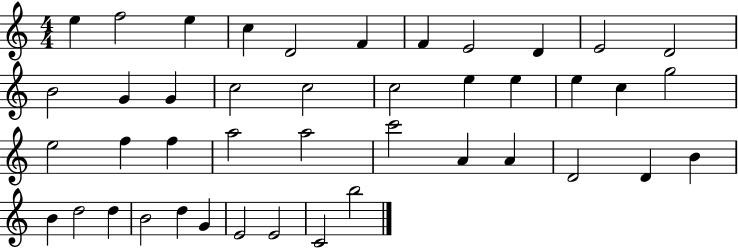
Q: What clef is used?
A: treble